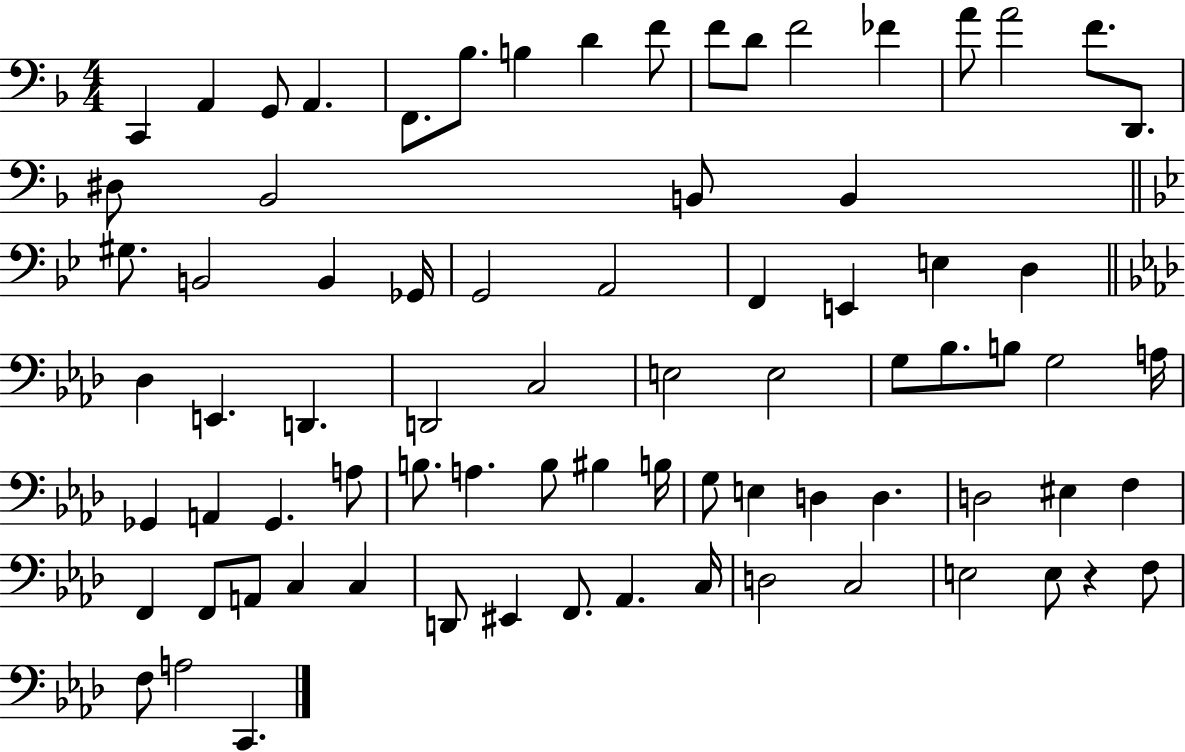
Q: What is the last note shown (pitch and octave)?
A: C2